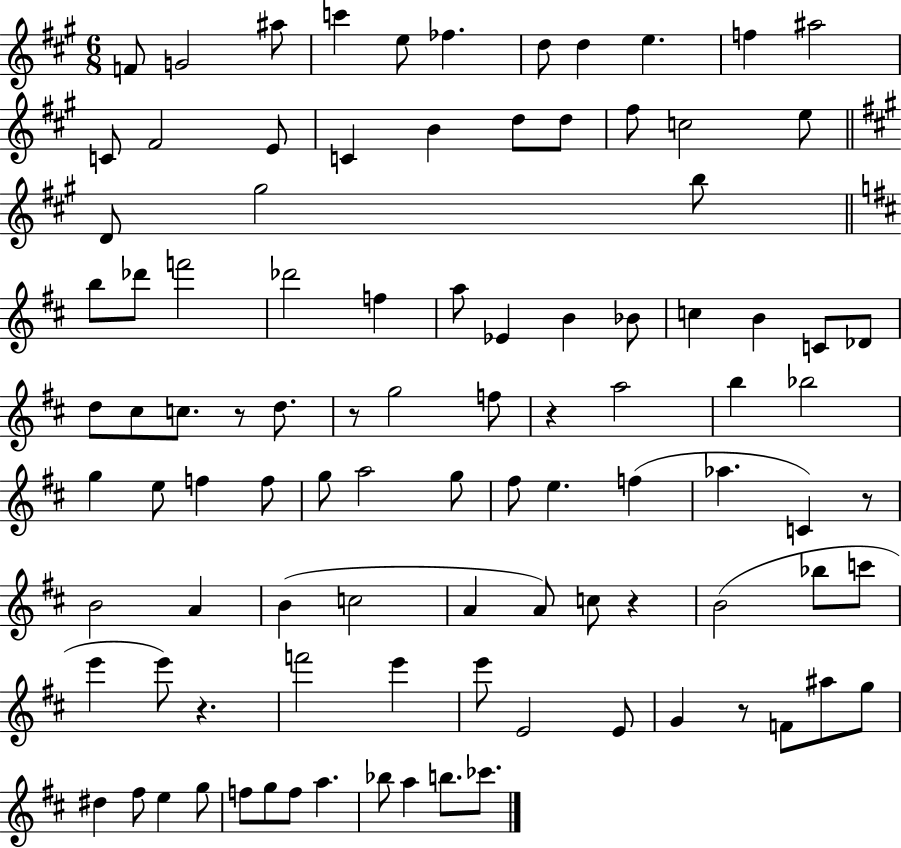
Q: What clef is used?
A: treble